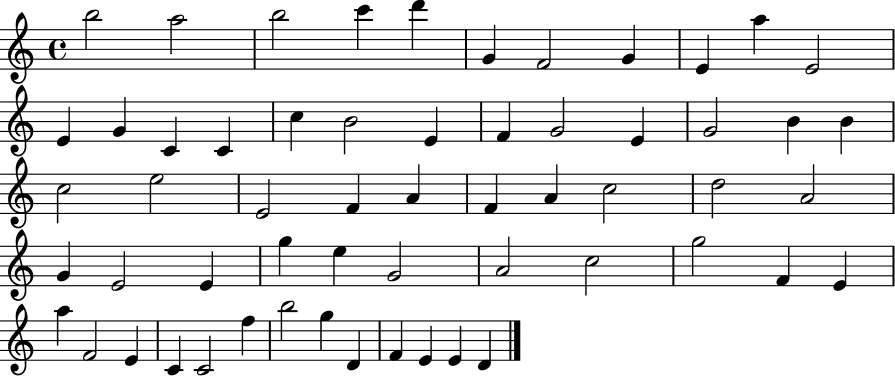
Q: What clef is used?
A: treble